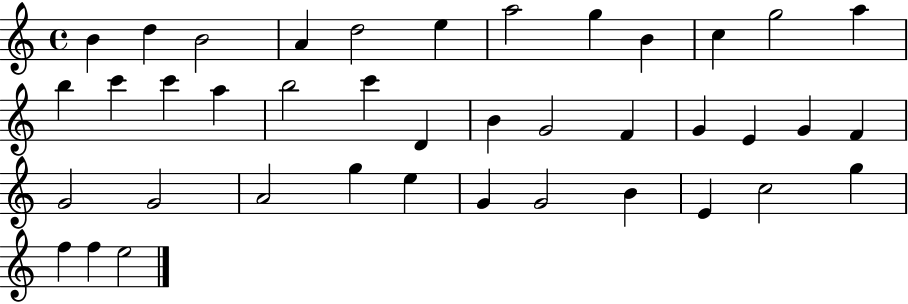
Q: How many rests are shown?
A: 0